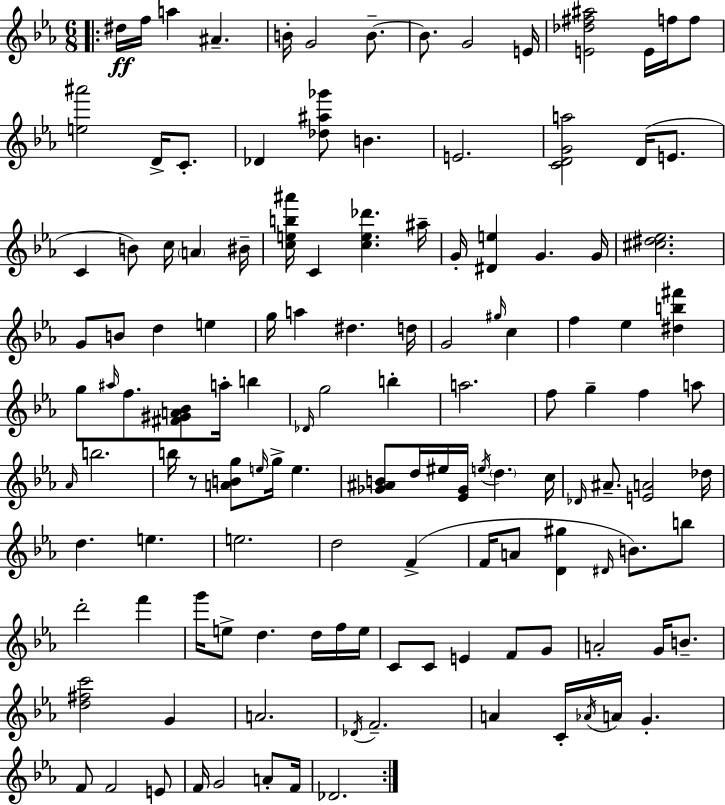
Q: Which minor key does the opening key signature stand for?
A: C minor